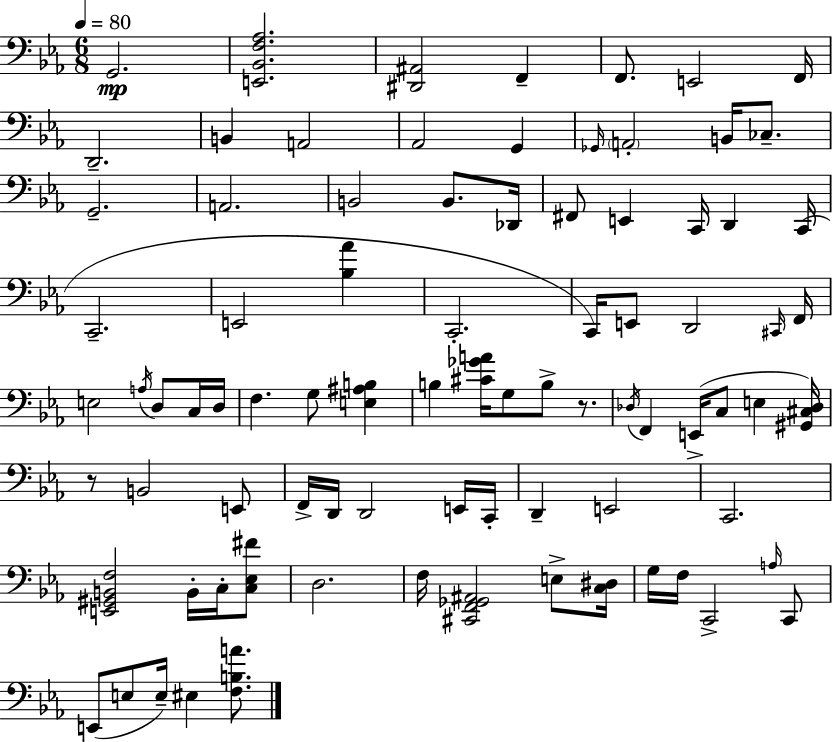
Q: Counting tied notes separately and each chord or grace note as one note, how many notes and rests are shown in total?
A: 84